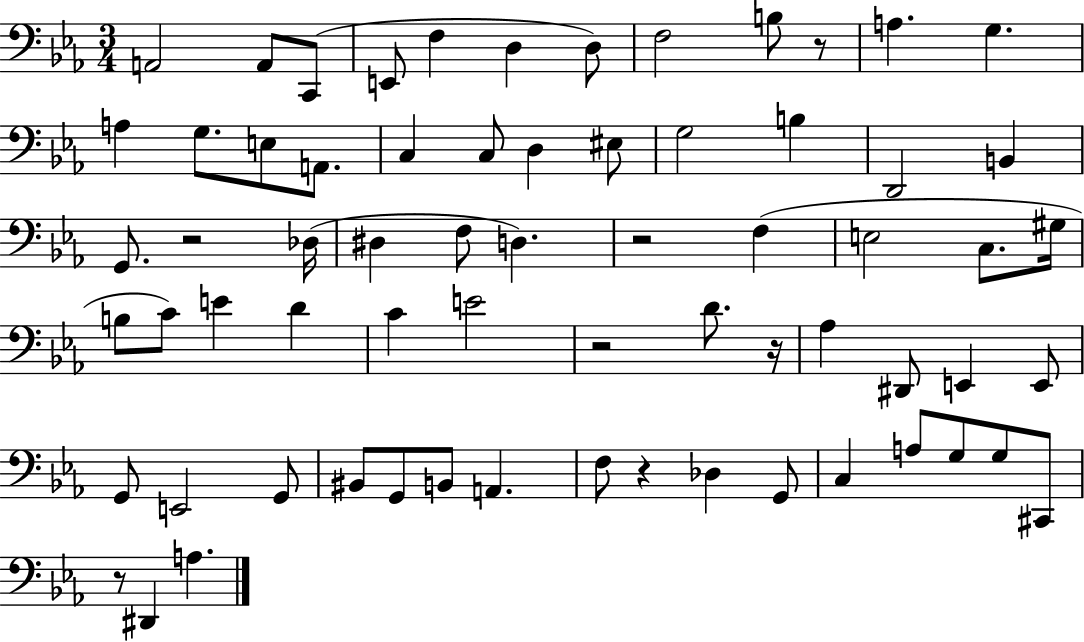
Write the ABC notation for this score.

X:1
T:
M:3/4
L:1/8
K:Eb clef=bass
=A,,4 =A,, (C,, | =E,, F,2 D,2 D,) | F,4 =B, z | =A,3 G,3 |
=A,2 G,3/2 =E, =A,,3/2 | C,2 C, D,2 ^E, | G,4 =B,2 | D,,4 =B,,2 |
G,,3/2 z4 (_D,/2 | ^D,2 F, =D,3) | z4 (F,2 | =E,4 C,3/2 ^G,/2 |
=B, C) =E2 D2 | C2 =E4 | z4 D3/2 z/2 | A,2 ^D,, =E,,2 =E,, |
G,, =E,,4 G,, | ^B,, G,, =B,, =A,,3 | F, z2 _D,2 G,, | C,2 =A, G, G, ^C,, |
z ^D,,2 =A,3 |]